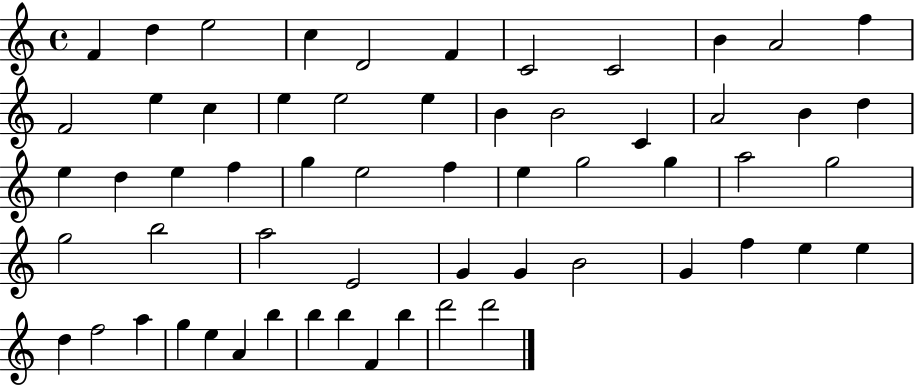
X:1
T:
M:C
L:1/8
K:C
F2 d2 e4 | c2 D4 F2 | C4 C4 | B2 A4 f2 |
F4 e2 c2 | e2 e4 e2 | B2 B4 C2 | A4 B2 d2 |
e2 d2 e2 f2 | g2 e4 f2 | e2 g4 g2 | a4 g4 |
g4 b4 | a4 E4 | G2 G2 B4 | G2 f2 e2 e2 |
d2 f4 a2 | g2 e2 A2 b2 | b2 b2 F2 b2 | d'4 d'4 |]